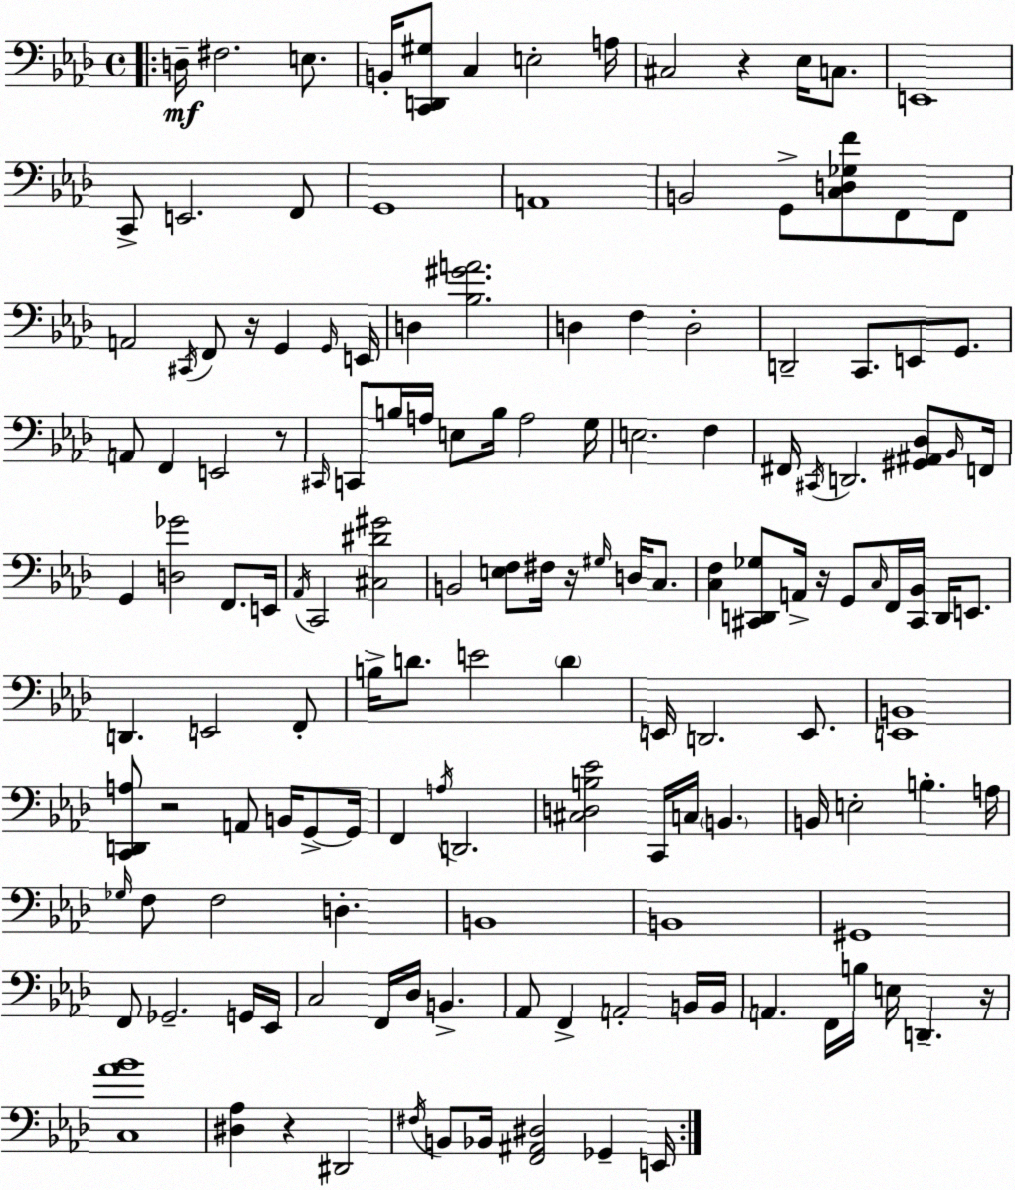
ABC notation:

X:1
T:
M:C
L:1/8
K:Ab clef=bass
|: !mf!!tenuto!=D,/2 ^F,6 =E,3/2 | .=B,,/2 [C,,=D,,^G,] C,2 .=E,4 =A,/2 | ^C,4 z2 E,/2 =C,3/2 | =E,,8 |
!accent!C,, =E,,6 F,, | G,,8 | =A,,8 | =B,,4 !accent!G,, [C,=D,_G,F] F,, F,, |
=A,,4 {/^C,,/2} F,, z/2 G,,2 {G,,/2} =E,,/2 | =D,2 [B,^G=A]6 | =D,2 F,2 .=D,4 | !tenuto!=D,,4 C,,3/2 =E,, G,,3/2 |
=A,, F,,2 =E,,4 z | {^C,,/2} =C,, =B,/2 =A,/2 =E, =B,/2 =A,4 G,/2 | =E,6 F,2 | ^F,,/2 {/^C,,/2} =D,,6 [^G,,^A,,_D,] {B,,/2} =F,,/2 |
G,,2 [=D,_G]4 F,,3/2 =E,,/2 | {/A,,/2} C,,4 [^C,^D^G]4 | =B,,4 [=E,F,] ^F,/2 z/2 {^G,/2} =D,/2 C,3/2 | [C,F,]2 [^C,,=D,,_G,] !accent!=A,,/2 z/2 =G,, {=C,/2} F,,/2 [^C,,B,,]/2 =D,,/2 =E,,3/2 |
=D,,3 =E,,4 .F,, | !accent!=B,/2 =D3/2 =E4 =D2 | =E,,/2 =D,,6 =E,,3/2 | [=E,,=B,,]8 |
[C,,=D,,=A,] z4 =A,, =B,,/2 !accent!G,,- G,,/2 | F,,2 {/=A,/2} =D,,6 | [^C,=D,=B,E]4 =C,,/2 =C,/2 =B,,3 | =B,,/2 .=E,4 .=B,3 =A,/2 |
{_G,/2} F, F,4 .=D,3 | =B,,8 | =B,,8 | ^G,,8 |
F,, !tenuto!_G,,6 =G,,/2 E,,/2 | C,4 F,,/2 D,/2 !accent!=B,,3 | A,, !accent!F,,2 .=A,,4 =B,,/2 =B,,/2 | =A,,3 F,,/2 =B,/2 =E,/2 !tenuto!=D,,3 z/2 |
[C,AB]8 | [^D,A,]2 z2 ^D,,4 | {/^F,/2} =B,, _B,,/2 [=F,,^A,,^D,]4 !tenuto!_G,,2 =E,,/2 :|